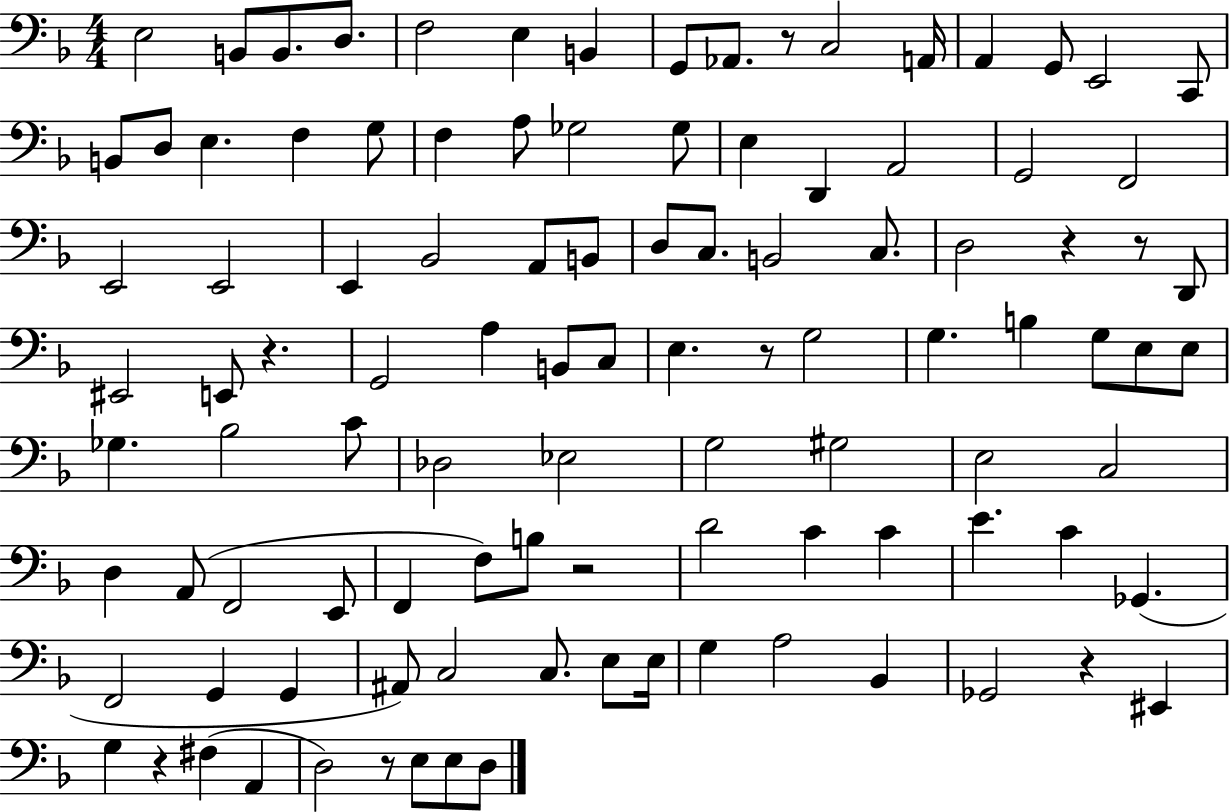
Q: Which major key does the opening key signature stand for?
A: F major